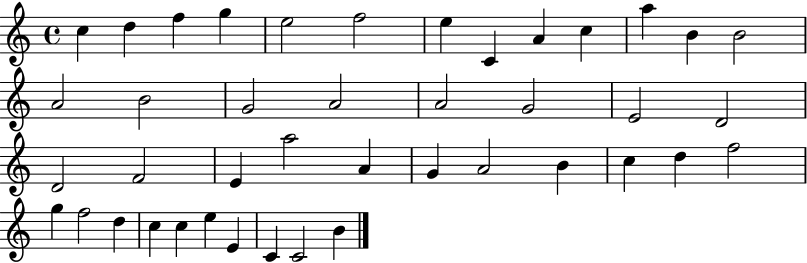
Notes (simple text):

C5/q D5/q F5/q G5/q E5/h F5/h E5/q C4/q A4/q C5/q A5/q B4/q B4/h A4/h B4/h G4/h A4/h A4/h G4/h E4/h D4/h D4/h F4/h E4/q A5/h A4/q G4/q A4/h B4/q C5/q D5/q F5/h G5/q F5/h D5/q C5/q C5/q E5/q E4/q C4/q C4/h B4/q